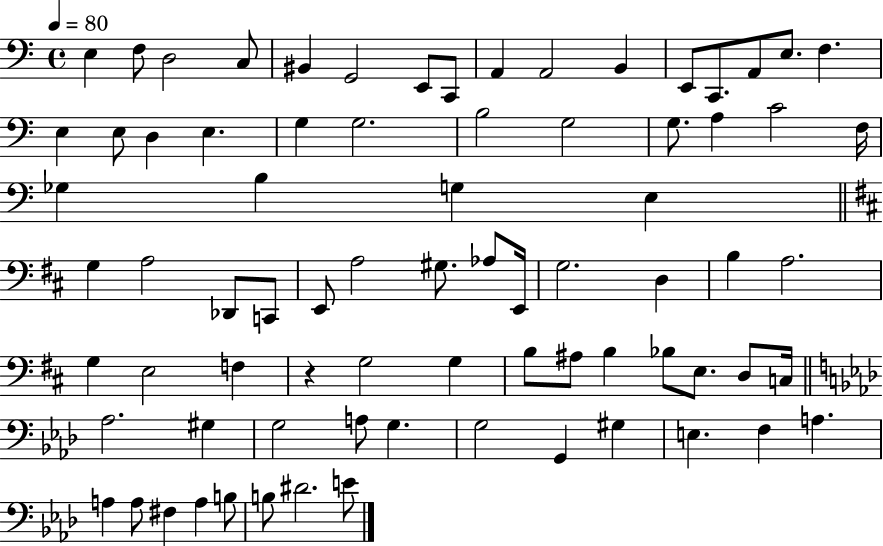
E3/q F3/e D3/h C3/e B#2/q G2/h E2/e C2/e A2/q A2/h B2/q E2/e C2/e. A2/e E3/e. F3/q. E3/q E3/e D3/q E3/q. G3/q G3/h. B3/h G3/h G3/e. A3/q C4/h F3/s Gb3/q B3/q G3/q E3/q G3/q A3/h Db2/e C2/e E2/e A3/h G#3/e. Ab3/e E2/s G3/h. D3/q B3/q A3/h. G3/q E3/h F3/q R/q G3/h G3/q B3/e A#3/e B3/q Bb3/e E3/e. D3/e C3/s Ab3/h. G#3/q G3/h A3/e G3/q. G3/h G2/q G#3/q E3/q. F3/q A3/q. A3/q A3/e F#3/q A3/q B3/e B3/e D#4/h. E4/e